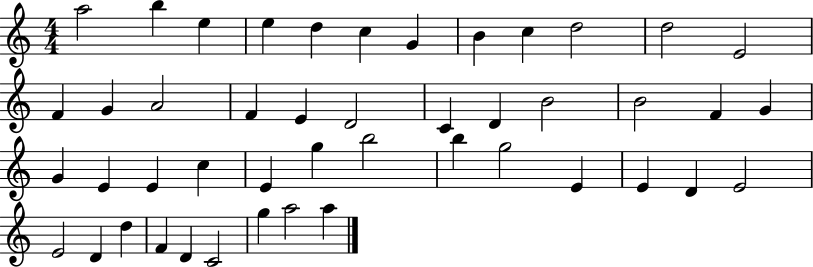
{
  \clef treble
  \numericTimeSignature
  \time 4/4
  \key c \major
  a''2 b''4 e''4 | e''4 d''4 c''4 g'4 | b'4 c''4 d''2 | d''2 e'2 | \break f'4 g'4 a'2 | f'4 e'4 d'2 | c'4 d'4 b'2 | b'2 f'4 g'4 | \break g'4 e'4 e'4 c''4 | e'4 g''4 b''2 | b''4 g''2 e'4 | e'4 d'4 e'2 | \break e'2 d'4 d''4 | f'4 d'4 c'2 | g''4 a''2 a''4 | \bar "|."
}